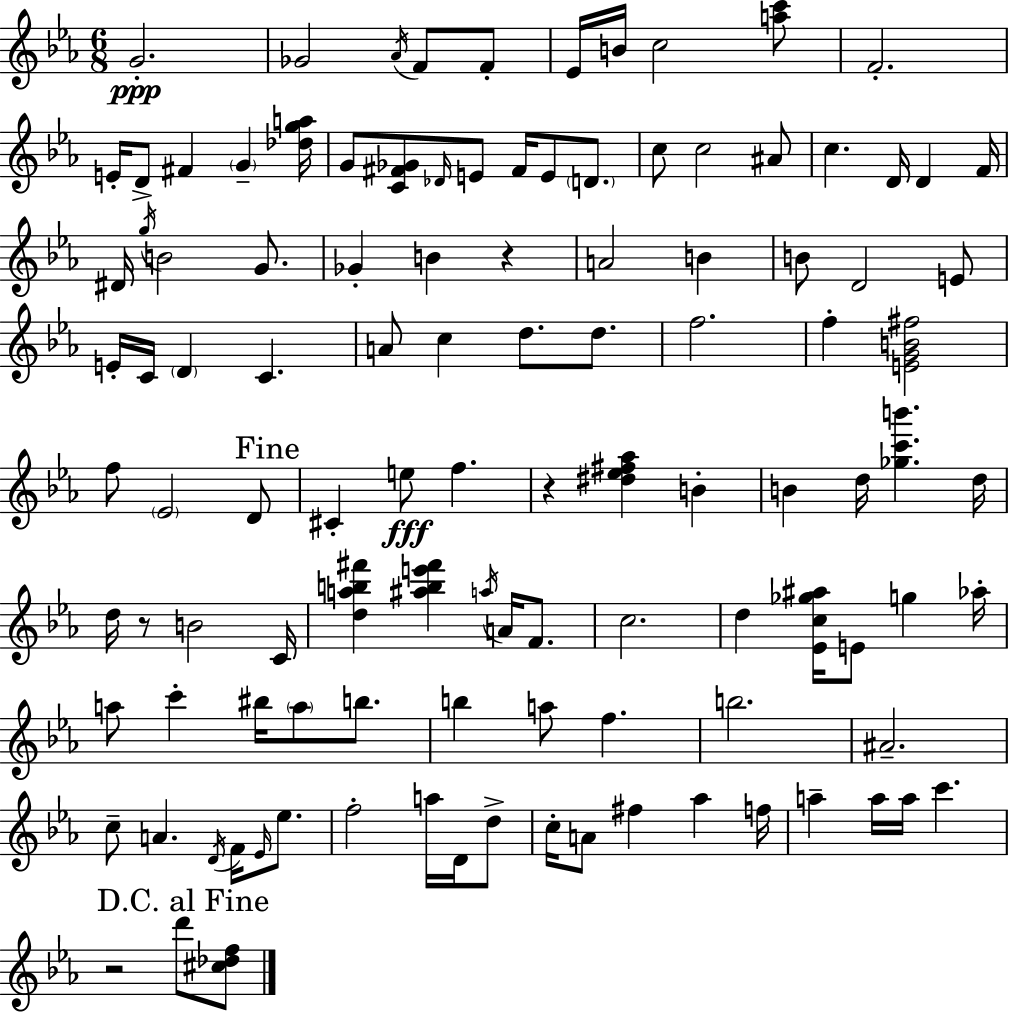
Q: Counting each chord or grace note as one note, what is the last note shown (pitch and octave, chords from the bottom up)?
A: [C#5,Db5,F5]